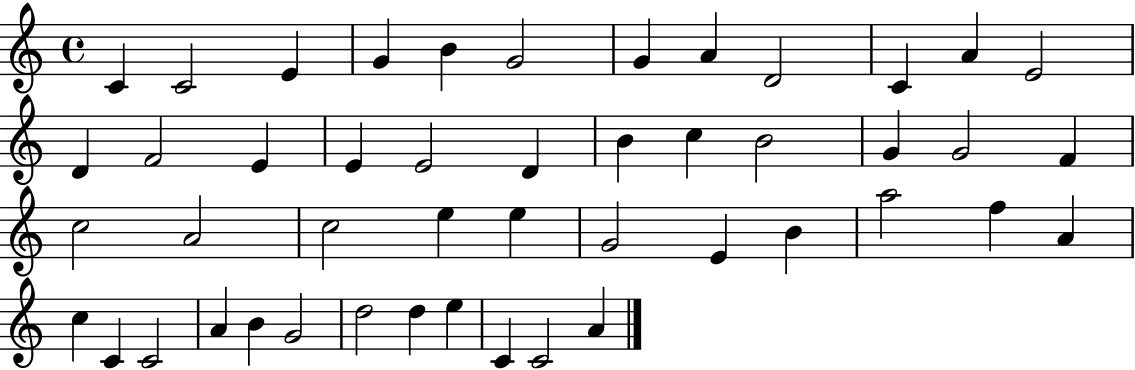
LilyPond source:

{
  \clef treble
  \time 4/4
  \defaultTimeSignature
  \key c \major
  c'4 c'2 e'4 | g'4 b'4 g'2 | g'4 a'4 d'2 | c'4 a'4 e'2 | \break d'4 f'2 e'4 | e'4 e'2 d'4 | b'4 c''4 b'2 | g'4 g'2 f'4 | \break c''2 a'2 | c''2 e''4 e''4 | g'2 e'4 b'4 | a''2 f''4 a'4 | \break c''4 c'4 c'2 | a'4 b'4 g'2 | d''2 d''4 e''4 | c'4 c'2 a'4 | \break \bar "|."
}